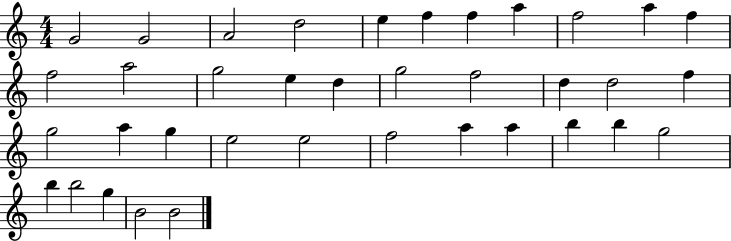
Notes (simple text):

G4/h G4/h A4/h D5/h E5/q F5/q F5/q A5/q F5/h A5/q F5/q F5/h A5/h G5/h E5/q D5/q G5/h F5/h D5/q D5/h F5/q G5/h A5/q G5/q E5/h E5/h F5/h A5/q A5/q B5/q B5/q G5/h B5/q B5/h G5/q B4/h B4/h